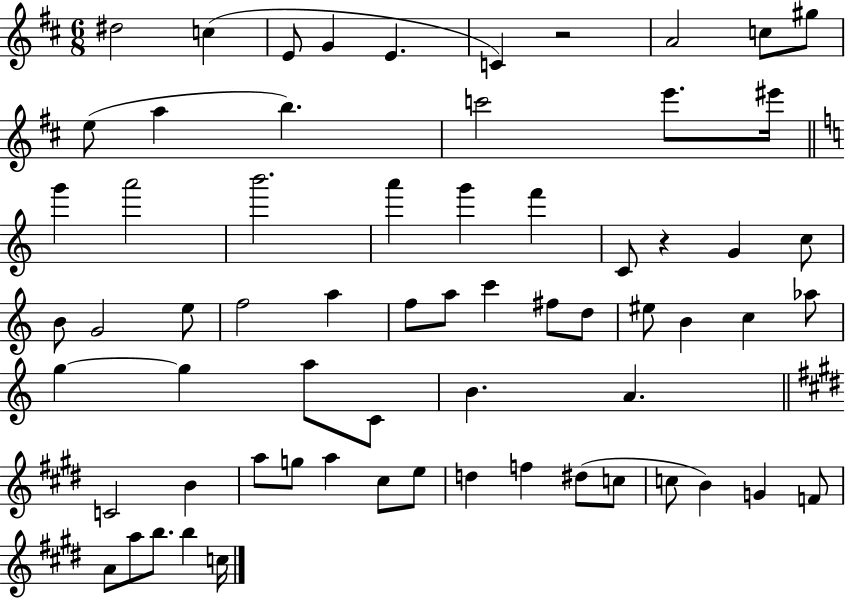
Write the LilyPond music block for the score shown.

{
  \clef treble
  \numericTimeSignature
  \time 6/8
  \key d \major
  dis''2 c''4( | e'8 g'4 e'4. | c'4) r2 | a'2 c''8 gis''8 | \break e''8( a''4 b''4.) | c'''2 e'''8. eis'''16 | \bar "||" \break \key c \major g'''4 a'''2 | b'''2. | a'''4 g'''4 f'''4 | c'8 r4 g'4 c''8 | \break b'8 g'2 e''8 | f''2 a''4 | f''8 a''8 c'''4 fis''8 d''8 | eis''8 b'4 c''4 aes''8 | \break g''4~ g''4 a''8 c'8 | b'4. a'4. | \bar "||" \break \key e \major c'2 b'4 | a''8 g''8 a''4 cis''8 e''8 | d''4 f''4 dis''8( c''8 | c''8 b'4) g'4 f'8 | \break a'8 a''8 b''8. b''4 c''16 | \bar "|."
}